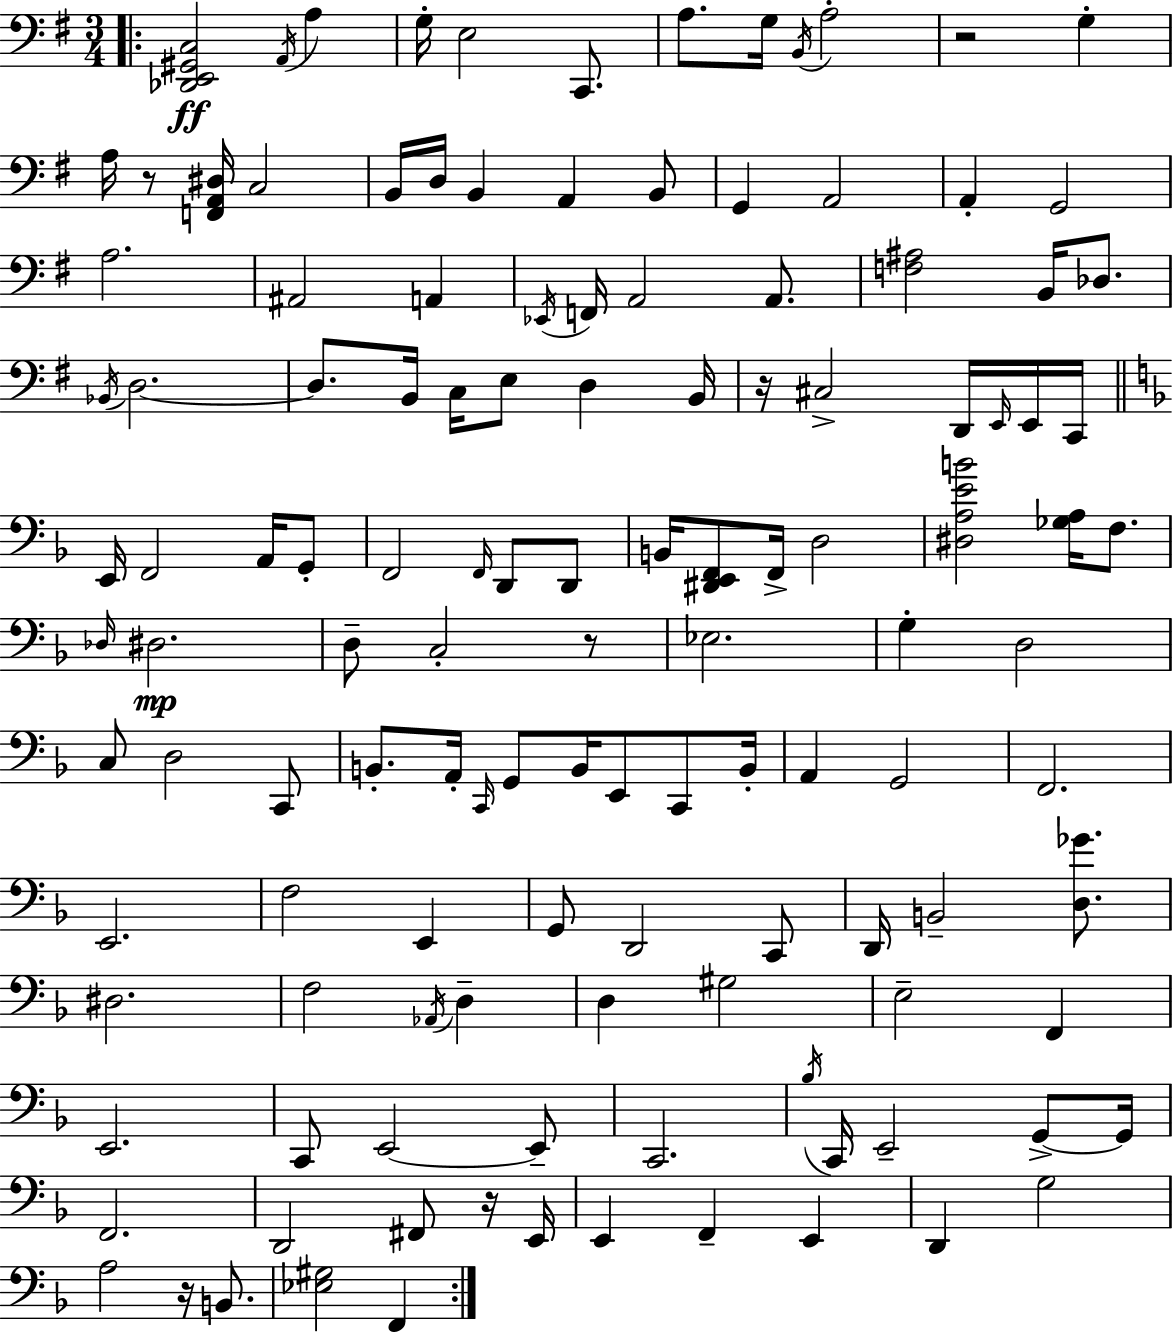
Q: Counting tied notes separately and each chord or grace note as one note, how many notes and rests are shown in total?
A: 128